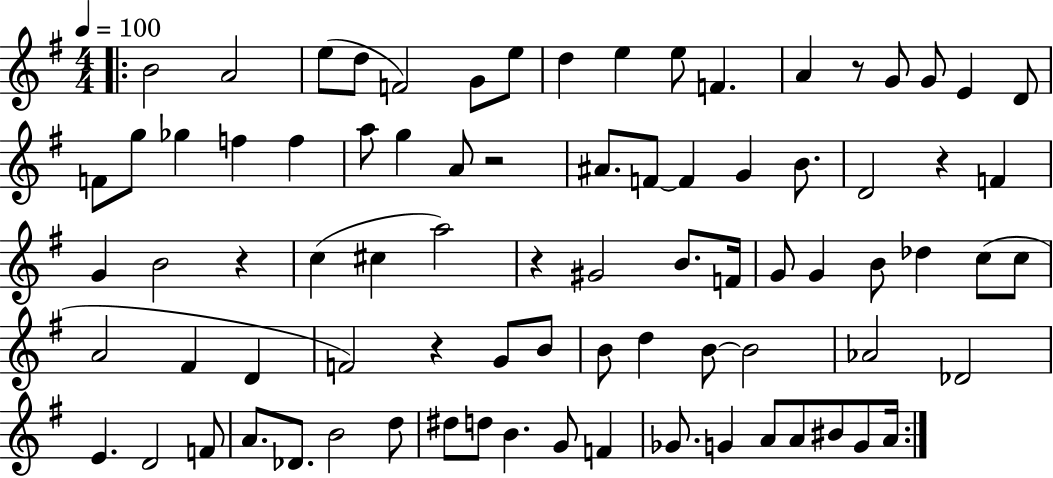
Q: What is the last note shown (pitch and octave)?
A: A4